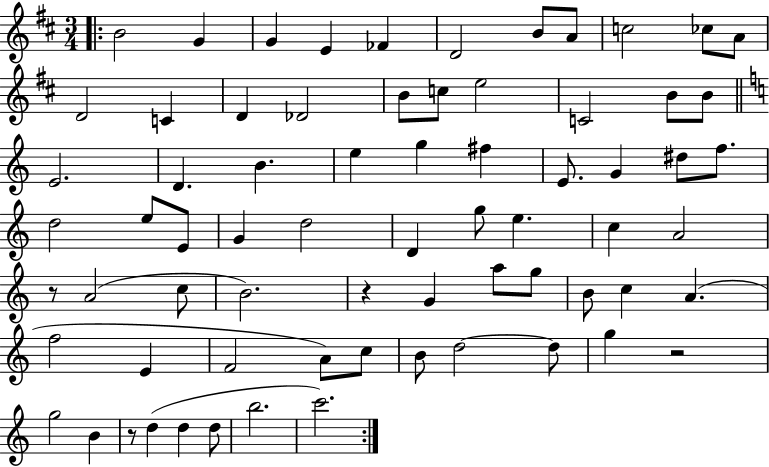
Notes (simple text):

B4/h G4/q G4/q E4/q Fb4/q D4/h B4/e A4/e C5/h Cb5/e A4/e D4/h C4/q D4/q Db4/h B4/e C5/e E5/h C4/h B4/e B4/e E4/h. D4/q. B4/q. E5/q G5/q F#5/q E4/e. G4/q D#5/e F5/e. D5/h E5/e E4/e G4/q D5/h D4/q G5/e E5/q. C5/q A4/h R/e A4/h C5/e B4/h. R/q G4/q A5/e G5/e B4/e C5/q A4/q. F5/h E4/q F4/h A4/e C5/e B4/e D5/h D5/e G5/q R/h G5/h B4/q R/e D5/q D5/q D5/e B5/h. C6/h.